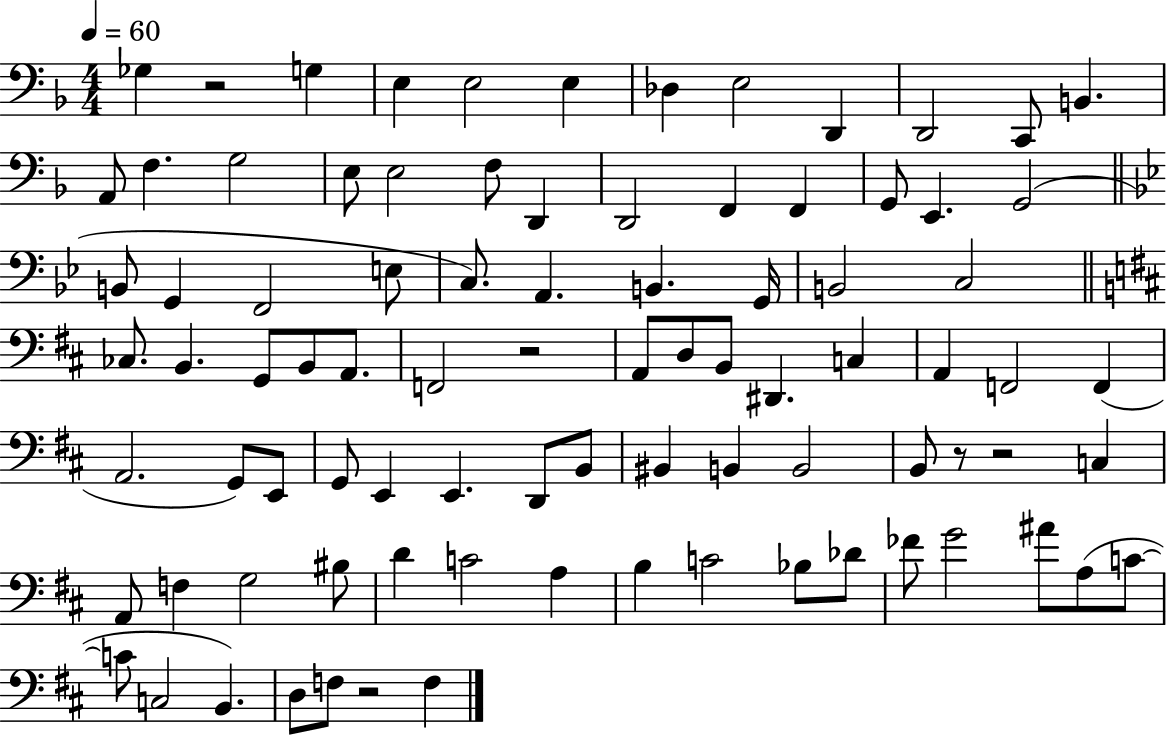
Gb3/q R/h G3/q E3/q E3/h E3/q Db3/q E3/h D2/q D2/h C2/e B2/q. A2/e F3/q. G3/h E3/e E3/h F3/e D2/q D2/h F2/q F2/q G2/e E2/q. G2/h B2/e G2/q F2/h E3/e C3/e. A2/q. B2/q. G2/s B2/h C3/h Cb3/e. B2/q. G2/e B2/e A2/e. F2/h R/h A2/e D3/e B2/e D#2/q. C3/q A2/q F2/h F2/q A2/h. G2/e E2/e G2/e E2/q E2/q. D2/e B2/e B#2/q B2/q B2/h B2/e R/e R/h C3/q A2/e F3/q G3/h B#3/e D4/q C4/h A3/q B3/q C4/h Bb3/e Db4/e Fb4/e G4/h A#4/e A3/e C4/e C4/e C3/h B2/q. D3/e F3/e R/h F3/q